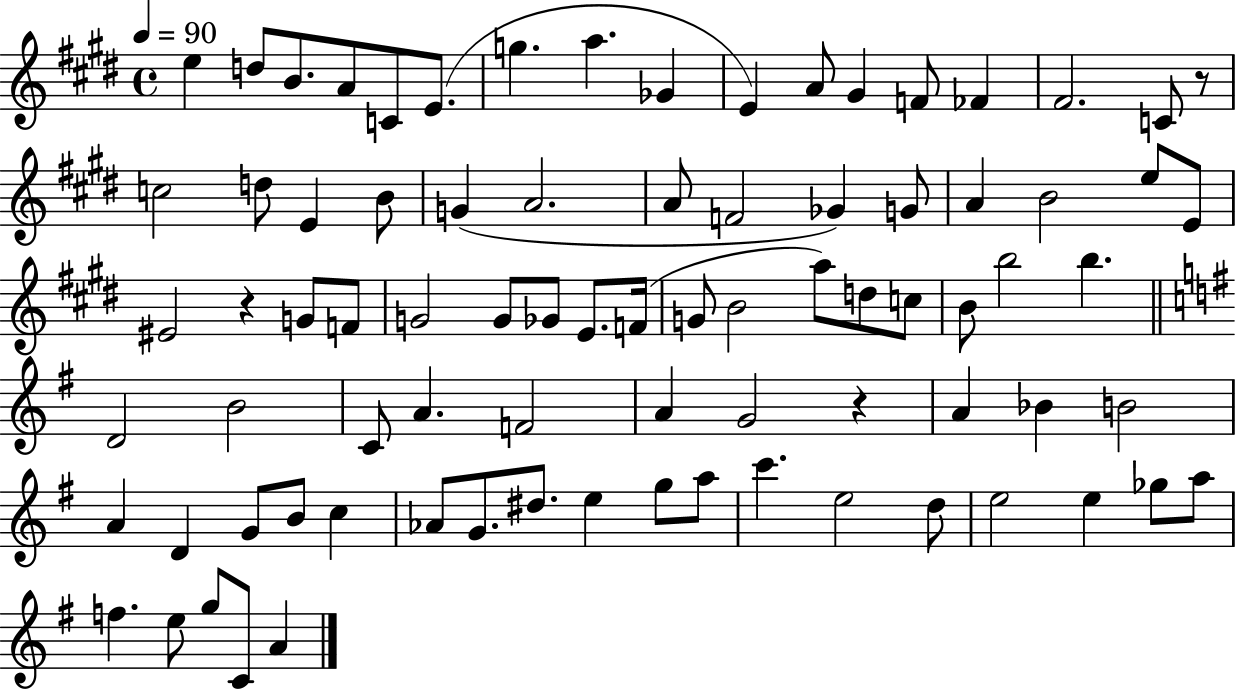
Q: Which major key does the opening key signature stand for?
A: E major